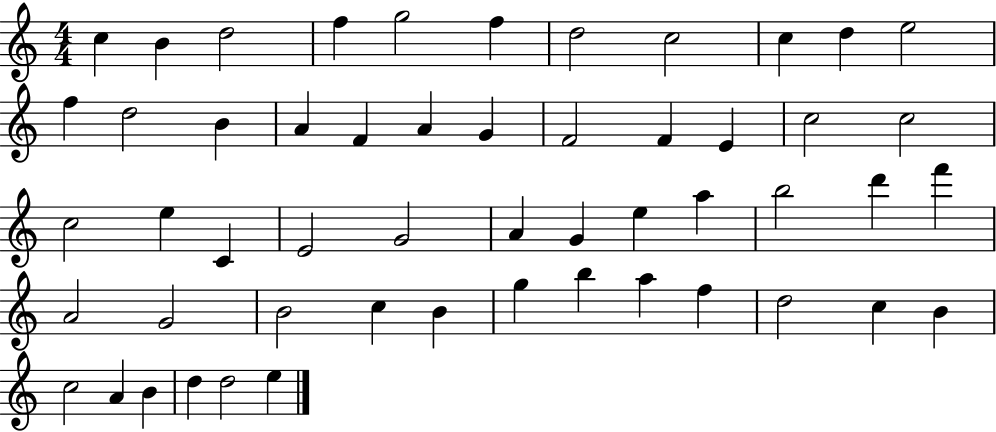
C5/q B4/q D5/h F5/q G5/h F5/q D5/h C5/h C5/q D5/q E5/h F5/q D5/h B4/q A4/q F4/q A4/q G4/q F4/h F4/q E4/q C5/h C5/h C5/h E5/q C4/q E4/h G4/h A4/q G4/q E5/q A5/q B5/h D6/q F6/q A4/h G4/h B4/h C5/q B4/q G5/q B5/q A5/q F5/q D5/h C5/q B4/q C5/h A4/q B4/q D5/q D5/h E5/q